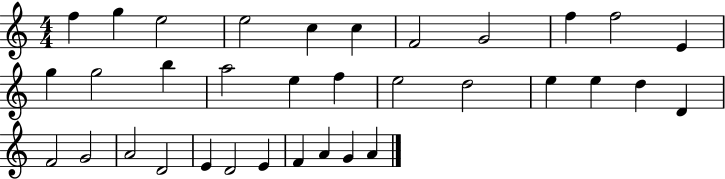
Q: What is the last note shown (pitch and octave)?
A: A4